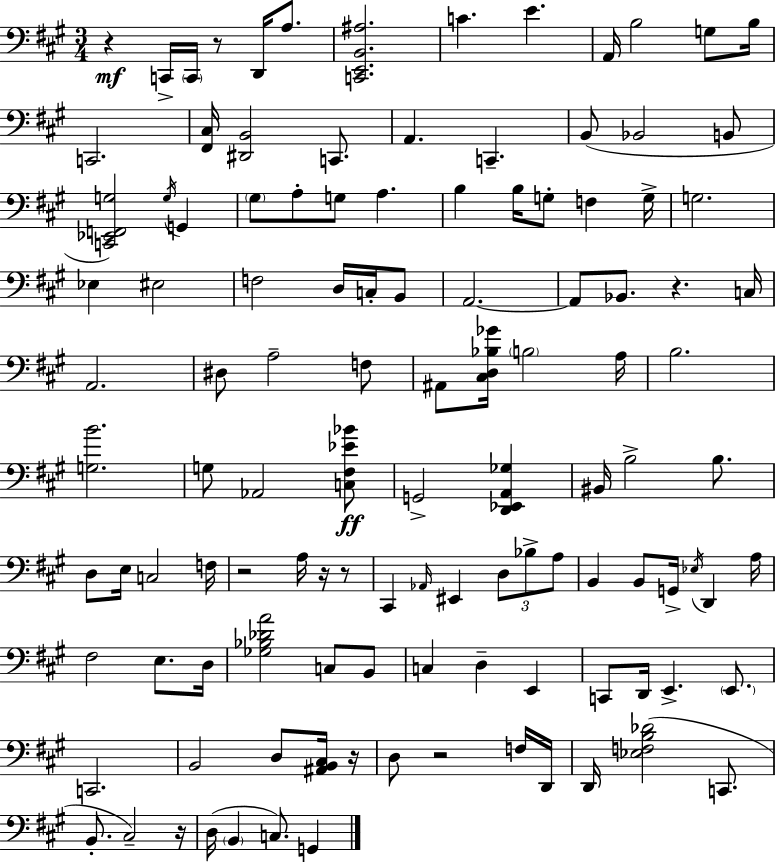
{
  \clef bass
  \numericTimeSignature
  \time 3/4
  \key a \major
  r4\mf c,16-> \parenthesize c,16 r8 d,16 a8. | <c, e, b, ais>2. | c'4. e'4. | a,16 b2 g8 b16 | \break c,2. | <fis, cis>16 <dis, b,>2 c,8. | a,4. c,4.-- | b,8( bes,2 b,8 | \break <c, ees, f, g>2) \acciaccatura { g16 } g,4 | \parenthesize gis8 a8-. g8 a4. | b4 b16 g8-. f4 g16-> | g2. | \break ees4 eis2 | f2 d16 c16-. b,8 | a,2.~ | a,8 bes,8. r4. c16 | \break a,2. | dis8 a2-- f8 | ais,8 <cis d bes ges'>16 \parenthesize b2 a16 | b2. | \break <g b'>2. | g8 aes,2 <c fis ees' bes'>8\ff | g,2-> <d, ees, a, ges>4 | bis,16 b2-> b8. | \break d8 e16 c2 f16 | r2 a16 r16 r8 | cis,4 \grace { aes,16 } eis,4 \tuplet 3/2 { d8 bes8-> a8 } | b,4 b,8 g,16-> \acciaccatura { ees16 } d,4 a16 | \break fis2 e8. d16 | <ges bes des' a'>2 c8 b,8 | c4 d4-- e,4 | c,8 d,16 e,4.-> \parenthesize e,8. | \break c,2. | b,2 d8 <ais, b, cis>16 r16 | d8 r2 f16 d,16 | d,16 <ees f b des'>2( c,8. | \break b,8.-. cis2--) r16 | d16( \parenthesize b,4 c8.) g,4 | \bar "|."
}